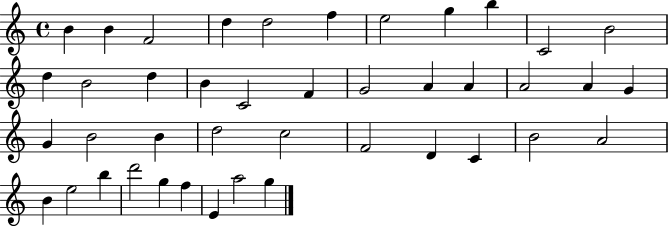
{
  \clef treble
  \time 4/4
  \defaultTimeSignature
  \key c \major
  b'4 b'4 f'2 | d''4 d''2 f''4 | e''2 g''4 b''4 | c'2 b'2 | \break d''4 b'2 d''4 | b'4 c'2 f'4 | g'2 a'4 a'4 | a'2 a'4 g'4 | \break g'4 b'2 b'4 | d''2 c''2 | f'2 d'4 c'4 | b'2 a'2 | \break b'4 e''2 b''4 | d'''2 g''4 f''4 | e'4 a''2 g''4 | \bar "|."
}